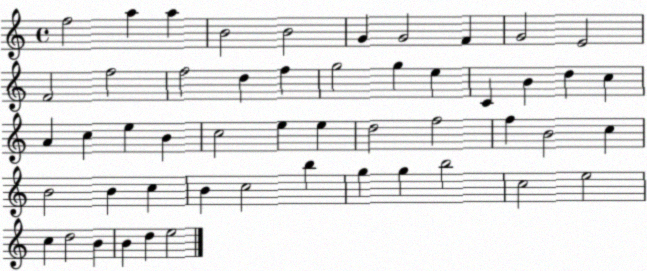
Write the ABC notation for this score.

X:1
T:
M:C
L:1/8
K:C
f4 a2 a2 | B4 B4 | G2 G4 F2 | G4 E4 |
F4 f4 | f4 d2 f2 | g4 g2 e2 | C2 B2 d2 c2 |
A2 c2 e2 B2 | c4 e2 e2 | d4 f4 | f2 B4 c2 |
B4 B2 c2 | B2 c4 b2 | g2 g2 b4 | c4 e4 |
c2 d4 B2 | B2 d2 e4 |]